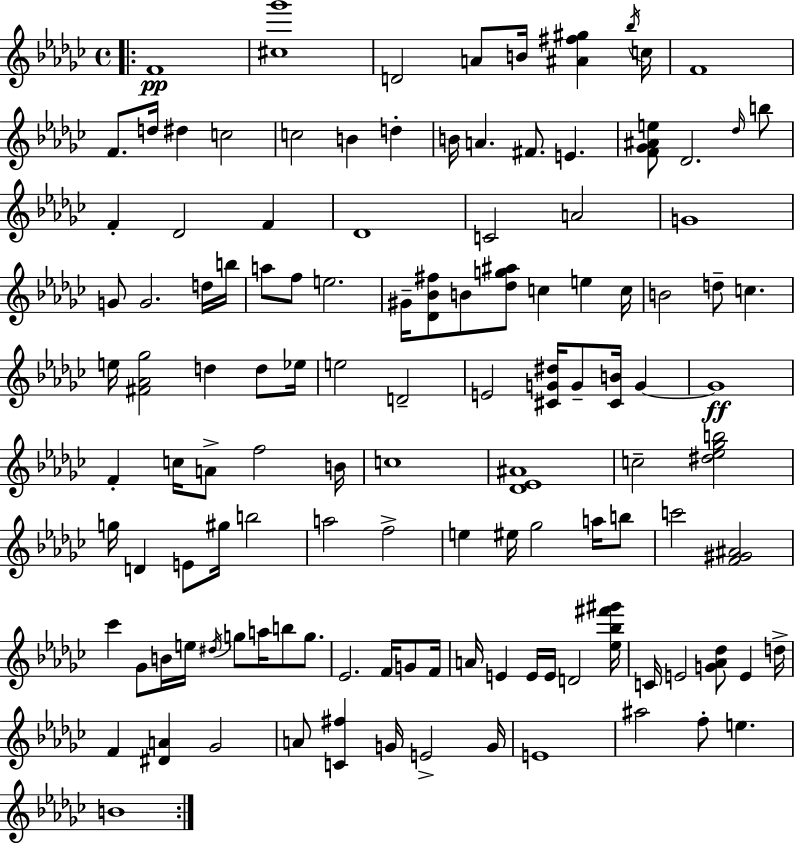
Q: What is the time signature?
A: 4/4